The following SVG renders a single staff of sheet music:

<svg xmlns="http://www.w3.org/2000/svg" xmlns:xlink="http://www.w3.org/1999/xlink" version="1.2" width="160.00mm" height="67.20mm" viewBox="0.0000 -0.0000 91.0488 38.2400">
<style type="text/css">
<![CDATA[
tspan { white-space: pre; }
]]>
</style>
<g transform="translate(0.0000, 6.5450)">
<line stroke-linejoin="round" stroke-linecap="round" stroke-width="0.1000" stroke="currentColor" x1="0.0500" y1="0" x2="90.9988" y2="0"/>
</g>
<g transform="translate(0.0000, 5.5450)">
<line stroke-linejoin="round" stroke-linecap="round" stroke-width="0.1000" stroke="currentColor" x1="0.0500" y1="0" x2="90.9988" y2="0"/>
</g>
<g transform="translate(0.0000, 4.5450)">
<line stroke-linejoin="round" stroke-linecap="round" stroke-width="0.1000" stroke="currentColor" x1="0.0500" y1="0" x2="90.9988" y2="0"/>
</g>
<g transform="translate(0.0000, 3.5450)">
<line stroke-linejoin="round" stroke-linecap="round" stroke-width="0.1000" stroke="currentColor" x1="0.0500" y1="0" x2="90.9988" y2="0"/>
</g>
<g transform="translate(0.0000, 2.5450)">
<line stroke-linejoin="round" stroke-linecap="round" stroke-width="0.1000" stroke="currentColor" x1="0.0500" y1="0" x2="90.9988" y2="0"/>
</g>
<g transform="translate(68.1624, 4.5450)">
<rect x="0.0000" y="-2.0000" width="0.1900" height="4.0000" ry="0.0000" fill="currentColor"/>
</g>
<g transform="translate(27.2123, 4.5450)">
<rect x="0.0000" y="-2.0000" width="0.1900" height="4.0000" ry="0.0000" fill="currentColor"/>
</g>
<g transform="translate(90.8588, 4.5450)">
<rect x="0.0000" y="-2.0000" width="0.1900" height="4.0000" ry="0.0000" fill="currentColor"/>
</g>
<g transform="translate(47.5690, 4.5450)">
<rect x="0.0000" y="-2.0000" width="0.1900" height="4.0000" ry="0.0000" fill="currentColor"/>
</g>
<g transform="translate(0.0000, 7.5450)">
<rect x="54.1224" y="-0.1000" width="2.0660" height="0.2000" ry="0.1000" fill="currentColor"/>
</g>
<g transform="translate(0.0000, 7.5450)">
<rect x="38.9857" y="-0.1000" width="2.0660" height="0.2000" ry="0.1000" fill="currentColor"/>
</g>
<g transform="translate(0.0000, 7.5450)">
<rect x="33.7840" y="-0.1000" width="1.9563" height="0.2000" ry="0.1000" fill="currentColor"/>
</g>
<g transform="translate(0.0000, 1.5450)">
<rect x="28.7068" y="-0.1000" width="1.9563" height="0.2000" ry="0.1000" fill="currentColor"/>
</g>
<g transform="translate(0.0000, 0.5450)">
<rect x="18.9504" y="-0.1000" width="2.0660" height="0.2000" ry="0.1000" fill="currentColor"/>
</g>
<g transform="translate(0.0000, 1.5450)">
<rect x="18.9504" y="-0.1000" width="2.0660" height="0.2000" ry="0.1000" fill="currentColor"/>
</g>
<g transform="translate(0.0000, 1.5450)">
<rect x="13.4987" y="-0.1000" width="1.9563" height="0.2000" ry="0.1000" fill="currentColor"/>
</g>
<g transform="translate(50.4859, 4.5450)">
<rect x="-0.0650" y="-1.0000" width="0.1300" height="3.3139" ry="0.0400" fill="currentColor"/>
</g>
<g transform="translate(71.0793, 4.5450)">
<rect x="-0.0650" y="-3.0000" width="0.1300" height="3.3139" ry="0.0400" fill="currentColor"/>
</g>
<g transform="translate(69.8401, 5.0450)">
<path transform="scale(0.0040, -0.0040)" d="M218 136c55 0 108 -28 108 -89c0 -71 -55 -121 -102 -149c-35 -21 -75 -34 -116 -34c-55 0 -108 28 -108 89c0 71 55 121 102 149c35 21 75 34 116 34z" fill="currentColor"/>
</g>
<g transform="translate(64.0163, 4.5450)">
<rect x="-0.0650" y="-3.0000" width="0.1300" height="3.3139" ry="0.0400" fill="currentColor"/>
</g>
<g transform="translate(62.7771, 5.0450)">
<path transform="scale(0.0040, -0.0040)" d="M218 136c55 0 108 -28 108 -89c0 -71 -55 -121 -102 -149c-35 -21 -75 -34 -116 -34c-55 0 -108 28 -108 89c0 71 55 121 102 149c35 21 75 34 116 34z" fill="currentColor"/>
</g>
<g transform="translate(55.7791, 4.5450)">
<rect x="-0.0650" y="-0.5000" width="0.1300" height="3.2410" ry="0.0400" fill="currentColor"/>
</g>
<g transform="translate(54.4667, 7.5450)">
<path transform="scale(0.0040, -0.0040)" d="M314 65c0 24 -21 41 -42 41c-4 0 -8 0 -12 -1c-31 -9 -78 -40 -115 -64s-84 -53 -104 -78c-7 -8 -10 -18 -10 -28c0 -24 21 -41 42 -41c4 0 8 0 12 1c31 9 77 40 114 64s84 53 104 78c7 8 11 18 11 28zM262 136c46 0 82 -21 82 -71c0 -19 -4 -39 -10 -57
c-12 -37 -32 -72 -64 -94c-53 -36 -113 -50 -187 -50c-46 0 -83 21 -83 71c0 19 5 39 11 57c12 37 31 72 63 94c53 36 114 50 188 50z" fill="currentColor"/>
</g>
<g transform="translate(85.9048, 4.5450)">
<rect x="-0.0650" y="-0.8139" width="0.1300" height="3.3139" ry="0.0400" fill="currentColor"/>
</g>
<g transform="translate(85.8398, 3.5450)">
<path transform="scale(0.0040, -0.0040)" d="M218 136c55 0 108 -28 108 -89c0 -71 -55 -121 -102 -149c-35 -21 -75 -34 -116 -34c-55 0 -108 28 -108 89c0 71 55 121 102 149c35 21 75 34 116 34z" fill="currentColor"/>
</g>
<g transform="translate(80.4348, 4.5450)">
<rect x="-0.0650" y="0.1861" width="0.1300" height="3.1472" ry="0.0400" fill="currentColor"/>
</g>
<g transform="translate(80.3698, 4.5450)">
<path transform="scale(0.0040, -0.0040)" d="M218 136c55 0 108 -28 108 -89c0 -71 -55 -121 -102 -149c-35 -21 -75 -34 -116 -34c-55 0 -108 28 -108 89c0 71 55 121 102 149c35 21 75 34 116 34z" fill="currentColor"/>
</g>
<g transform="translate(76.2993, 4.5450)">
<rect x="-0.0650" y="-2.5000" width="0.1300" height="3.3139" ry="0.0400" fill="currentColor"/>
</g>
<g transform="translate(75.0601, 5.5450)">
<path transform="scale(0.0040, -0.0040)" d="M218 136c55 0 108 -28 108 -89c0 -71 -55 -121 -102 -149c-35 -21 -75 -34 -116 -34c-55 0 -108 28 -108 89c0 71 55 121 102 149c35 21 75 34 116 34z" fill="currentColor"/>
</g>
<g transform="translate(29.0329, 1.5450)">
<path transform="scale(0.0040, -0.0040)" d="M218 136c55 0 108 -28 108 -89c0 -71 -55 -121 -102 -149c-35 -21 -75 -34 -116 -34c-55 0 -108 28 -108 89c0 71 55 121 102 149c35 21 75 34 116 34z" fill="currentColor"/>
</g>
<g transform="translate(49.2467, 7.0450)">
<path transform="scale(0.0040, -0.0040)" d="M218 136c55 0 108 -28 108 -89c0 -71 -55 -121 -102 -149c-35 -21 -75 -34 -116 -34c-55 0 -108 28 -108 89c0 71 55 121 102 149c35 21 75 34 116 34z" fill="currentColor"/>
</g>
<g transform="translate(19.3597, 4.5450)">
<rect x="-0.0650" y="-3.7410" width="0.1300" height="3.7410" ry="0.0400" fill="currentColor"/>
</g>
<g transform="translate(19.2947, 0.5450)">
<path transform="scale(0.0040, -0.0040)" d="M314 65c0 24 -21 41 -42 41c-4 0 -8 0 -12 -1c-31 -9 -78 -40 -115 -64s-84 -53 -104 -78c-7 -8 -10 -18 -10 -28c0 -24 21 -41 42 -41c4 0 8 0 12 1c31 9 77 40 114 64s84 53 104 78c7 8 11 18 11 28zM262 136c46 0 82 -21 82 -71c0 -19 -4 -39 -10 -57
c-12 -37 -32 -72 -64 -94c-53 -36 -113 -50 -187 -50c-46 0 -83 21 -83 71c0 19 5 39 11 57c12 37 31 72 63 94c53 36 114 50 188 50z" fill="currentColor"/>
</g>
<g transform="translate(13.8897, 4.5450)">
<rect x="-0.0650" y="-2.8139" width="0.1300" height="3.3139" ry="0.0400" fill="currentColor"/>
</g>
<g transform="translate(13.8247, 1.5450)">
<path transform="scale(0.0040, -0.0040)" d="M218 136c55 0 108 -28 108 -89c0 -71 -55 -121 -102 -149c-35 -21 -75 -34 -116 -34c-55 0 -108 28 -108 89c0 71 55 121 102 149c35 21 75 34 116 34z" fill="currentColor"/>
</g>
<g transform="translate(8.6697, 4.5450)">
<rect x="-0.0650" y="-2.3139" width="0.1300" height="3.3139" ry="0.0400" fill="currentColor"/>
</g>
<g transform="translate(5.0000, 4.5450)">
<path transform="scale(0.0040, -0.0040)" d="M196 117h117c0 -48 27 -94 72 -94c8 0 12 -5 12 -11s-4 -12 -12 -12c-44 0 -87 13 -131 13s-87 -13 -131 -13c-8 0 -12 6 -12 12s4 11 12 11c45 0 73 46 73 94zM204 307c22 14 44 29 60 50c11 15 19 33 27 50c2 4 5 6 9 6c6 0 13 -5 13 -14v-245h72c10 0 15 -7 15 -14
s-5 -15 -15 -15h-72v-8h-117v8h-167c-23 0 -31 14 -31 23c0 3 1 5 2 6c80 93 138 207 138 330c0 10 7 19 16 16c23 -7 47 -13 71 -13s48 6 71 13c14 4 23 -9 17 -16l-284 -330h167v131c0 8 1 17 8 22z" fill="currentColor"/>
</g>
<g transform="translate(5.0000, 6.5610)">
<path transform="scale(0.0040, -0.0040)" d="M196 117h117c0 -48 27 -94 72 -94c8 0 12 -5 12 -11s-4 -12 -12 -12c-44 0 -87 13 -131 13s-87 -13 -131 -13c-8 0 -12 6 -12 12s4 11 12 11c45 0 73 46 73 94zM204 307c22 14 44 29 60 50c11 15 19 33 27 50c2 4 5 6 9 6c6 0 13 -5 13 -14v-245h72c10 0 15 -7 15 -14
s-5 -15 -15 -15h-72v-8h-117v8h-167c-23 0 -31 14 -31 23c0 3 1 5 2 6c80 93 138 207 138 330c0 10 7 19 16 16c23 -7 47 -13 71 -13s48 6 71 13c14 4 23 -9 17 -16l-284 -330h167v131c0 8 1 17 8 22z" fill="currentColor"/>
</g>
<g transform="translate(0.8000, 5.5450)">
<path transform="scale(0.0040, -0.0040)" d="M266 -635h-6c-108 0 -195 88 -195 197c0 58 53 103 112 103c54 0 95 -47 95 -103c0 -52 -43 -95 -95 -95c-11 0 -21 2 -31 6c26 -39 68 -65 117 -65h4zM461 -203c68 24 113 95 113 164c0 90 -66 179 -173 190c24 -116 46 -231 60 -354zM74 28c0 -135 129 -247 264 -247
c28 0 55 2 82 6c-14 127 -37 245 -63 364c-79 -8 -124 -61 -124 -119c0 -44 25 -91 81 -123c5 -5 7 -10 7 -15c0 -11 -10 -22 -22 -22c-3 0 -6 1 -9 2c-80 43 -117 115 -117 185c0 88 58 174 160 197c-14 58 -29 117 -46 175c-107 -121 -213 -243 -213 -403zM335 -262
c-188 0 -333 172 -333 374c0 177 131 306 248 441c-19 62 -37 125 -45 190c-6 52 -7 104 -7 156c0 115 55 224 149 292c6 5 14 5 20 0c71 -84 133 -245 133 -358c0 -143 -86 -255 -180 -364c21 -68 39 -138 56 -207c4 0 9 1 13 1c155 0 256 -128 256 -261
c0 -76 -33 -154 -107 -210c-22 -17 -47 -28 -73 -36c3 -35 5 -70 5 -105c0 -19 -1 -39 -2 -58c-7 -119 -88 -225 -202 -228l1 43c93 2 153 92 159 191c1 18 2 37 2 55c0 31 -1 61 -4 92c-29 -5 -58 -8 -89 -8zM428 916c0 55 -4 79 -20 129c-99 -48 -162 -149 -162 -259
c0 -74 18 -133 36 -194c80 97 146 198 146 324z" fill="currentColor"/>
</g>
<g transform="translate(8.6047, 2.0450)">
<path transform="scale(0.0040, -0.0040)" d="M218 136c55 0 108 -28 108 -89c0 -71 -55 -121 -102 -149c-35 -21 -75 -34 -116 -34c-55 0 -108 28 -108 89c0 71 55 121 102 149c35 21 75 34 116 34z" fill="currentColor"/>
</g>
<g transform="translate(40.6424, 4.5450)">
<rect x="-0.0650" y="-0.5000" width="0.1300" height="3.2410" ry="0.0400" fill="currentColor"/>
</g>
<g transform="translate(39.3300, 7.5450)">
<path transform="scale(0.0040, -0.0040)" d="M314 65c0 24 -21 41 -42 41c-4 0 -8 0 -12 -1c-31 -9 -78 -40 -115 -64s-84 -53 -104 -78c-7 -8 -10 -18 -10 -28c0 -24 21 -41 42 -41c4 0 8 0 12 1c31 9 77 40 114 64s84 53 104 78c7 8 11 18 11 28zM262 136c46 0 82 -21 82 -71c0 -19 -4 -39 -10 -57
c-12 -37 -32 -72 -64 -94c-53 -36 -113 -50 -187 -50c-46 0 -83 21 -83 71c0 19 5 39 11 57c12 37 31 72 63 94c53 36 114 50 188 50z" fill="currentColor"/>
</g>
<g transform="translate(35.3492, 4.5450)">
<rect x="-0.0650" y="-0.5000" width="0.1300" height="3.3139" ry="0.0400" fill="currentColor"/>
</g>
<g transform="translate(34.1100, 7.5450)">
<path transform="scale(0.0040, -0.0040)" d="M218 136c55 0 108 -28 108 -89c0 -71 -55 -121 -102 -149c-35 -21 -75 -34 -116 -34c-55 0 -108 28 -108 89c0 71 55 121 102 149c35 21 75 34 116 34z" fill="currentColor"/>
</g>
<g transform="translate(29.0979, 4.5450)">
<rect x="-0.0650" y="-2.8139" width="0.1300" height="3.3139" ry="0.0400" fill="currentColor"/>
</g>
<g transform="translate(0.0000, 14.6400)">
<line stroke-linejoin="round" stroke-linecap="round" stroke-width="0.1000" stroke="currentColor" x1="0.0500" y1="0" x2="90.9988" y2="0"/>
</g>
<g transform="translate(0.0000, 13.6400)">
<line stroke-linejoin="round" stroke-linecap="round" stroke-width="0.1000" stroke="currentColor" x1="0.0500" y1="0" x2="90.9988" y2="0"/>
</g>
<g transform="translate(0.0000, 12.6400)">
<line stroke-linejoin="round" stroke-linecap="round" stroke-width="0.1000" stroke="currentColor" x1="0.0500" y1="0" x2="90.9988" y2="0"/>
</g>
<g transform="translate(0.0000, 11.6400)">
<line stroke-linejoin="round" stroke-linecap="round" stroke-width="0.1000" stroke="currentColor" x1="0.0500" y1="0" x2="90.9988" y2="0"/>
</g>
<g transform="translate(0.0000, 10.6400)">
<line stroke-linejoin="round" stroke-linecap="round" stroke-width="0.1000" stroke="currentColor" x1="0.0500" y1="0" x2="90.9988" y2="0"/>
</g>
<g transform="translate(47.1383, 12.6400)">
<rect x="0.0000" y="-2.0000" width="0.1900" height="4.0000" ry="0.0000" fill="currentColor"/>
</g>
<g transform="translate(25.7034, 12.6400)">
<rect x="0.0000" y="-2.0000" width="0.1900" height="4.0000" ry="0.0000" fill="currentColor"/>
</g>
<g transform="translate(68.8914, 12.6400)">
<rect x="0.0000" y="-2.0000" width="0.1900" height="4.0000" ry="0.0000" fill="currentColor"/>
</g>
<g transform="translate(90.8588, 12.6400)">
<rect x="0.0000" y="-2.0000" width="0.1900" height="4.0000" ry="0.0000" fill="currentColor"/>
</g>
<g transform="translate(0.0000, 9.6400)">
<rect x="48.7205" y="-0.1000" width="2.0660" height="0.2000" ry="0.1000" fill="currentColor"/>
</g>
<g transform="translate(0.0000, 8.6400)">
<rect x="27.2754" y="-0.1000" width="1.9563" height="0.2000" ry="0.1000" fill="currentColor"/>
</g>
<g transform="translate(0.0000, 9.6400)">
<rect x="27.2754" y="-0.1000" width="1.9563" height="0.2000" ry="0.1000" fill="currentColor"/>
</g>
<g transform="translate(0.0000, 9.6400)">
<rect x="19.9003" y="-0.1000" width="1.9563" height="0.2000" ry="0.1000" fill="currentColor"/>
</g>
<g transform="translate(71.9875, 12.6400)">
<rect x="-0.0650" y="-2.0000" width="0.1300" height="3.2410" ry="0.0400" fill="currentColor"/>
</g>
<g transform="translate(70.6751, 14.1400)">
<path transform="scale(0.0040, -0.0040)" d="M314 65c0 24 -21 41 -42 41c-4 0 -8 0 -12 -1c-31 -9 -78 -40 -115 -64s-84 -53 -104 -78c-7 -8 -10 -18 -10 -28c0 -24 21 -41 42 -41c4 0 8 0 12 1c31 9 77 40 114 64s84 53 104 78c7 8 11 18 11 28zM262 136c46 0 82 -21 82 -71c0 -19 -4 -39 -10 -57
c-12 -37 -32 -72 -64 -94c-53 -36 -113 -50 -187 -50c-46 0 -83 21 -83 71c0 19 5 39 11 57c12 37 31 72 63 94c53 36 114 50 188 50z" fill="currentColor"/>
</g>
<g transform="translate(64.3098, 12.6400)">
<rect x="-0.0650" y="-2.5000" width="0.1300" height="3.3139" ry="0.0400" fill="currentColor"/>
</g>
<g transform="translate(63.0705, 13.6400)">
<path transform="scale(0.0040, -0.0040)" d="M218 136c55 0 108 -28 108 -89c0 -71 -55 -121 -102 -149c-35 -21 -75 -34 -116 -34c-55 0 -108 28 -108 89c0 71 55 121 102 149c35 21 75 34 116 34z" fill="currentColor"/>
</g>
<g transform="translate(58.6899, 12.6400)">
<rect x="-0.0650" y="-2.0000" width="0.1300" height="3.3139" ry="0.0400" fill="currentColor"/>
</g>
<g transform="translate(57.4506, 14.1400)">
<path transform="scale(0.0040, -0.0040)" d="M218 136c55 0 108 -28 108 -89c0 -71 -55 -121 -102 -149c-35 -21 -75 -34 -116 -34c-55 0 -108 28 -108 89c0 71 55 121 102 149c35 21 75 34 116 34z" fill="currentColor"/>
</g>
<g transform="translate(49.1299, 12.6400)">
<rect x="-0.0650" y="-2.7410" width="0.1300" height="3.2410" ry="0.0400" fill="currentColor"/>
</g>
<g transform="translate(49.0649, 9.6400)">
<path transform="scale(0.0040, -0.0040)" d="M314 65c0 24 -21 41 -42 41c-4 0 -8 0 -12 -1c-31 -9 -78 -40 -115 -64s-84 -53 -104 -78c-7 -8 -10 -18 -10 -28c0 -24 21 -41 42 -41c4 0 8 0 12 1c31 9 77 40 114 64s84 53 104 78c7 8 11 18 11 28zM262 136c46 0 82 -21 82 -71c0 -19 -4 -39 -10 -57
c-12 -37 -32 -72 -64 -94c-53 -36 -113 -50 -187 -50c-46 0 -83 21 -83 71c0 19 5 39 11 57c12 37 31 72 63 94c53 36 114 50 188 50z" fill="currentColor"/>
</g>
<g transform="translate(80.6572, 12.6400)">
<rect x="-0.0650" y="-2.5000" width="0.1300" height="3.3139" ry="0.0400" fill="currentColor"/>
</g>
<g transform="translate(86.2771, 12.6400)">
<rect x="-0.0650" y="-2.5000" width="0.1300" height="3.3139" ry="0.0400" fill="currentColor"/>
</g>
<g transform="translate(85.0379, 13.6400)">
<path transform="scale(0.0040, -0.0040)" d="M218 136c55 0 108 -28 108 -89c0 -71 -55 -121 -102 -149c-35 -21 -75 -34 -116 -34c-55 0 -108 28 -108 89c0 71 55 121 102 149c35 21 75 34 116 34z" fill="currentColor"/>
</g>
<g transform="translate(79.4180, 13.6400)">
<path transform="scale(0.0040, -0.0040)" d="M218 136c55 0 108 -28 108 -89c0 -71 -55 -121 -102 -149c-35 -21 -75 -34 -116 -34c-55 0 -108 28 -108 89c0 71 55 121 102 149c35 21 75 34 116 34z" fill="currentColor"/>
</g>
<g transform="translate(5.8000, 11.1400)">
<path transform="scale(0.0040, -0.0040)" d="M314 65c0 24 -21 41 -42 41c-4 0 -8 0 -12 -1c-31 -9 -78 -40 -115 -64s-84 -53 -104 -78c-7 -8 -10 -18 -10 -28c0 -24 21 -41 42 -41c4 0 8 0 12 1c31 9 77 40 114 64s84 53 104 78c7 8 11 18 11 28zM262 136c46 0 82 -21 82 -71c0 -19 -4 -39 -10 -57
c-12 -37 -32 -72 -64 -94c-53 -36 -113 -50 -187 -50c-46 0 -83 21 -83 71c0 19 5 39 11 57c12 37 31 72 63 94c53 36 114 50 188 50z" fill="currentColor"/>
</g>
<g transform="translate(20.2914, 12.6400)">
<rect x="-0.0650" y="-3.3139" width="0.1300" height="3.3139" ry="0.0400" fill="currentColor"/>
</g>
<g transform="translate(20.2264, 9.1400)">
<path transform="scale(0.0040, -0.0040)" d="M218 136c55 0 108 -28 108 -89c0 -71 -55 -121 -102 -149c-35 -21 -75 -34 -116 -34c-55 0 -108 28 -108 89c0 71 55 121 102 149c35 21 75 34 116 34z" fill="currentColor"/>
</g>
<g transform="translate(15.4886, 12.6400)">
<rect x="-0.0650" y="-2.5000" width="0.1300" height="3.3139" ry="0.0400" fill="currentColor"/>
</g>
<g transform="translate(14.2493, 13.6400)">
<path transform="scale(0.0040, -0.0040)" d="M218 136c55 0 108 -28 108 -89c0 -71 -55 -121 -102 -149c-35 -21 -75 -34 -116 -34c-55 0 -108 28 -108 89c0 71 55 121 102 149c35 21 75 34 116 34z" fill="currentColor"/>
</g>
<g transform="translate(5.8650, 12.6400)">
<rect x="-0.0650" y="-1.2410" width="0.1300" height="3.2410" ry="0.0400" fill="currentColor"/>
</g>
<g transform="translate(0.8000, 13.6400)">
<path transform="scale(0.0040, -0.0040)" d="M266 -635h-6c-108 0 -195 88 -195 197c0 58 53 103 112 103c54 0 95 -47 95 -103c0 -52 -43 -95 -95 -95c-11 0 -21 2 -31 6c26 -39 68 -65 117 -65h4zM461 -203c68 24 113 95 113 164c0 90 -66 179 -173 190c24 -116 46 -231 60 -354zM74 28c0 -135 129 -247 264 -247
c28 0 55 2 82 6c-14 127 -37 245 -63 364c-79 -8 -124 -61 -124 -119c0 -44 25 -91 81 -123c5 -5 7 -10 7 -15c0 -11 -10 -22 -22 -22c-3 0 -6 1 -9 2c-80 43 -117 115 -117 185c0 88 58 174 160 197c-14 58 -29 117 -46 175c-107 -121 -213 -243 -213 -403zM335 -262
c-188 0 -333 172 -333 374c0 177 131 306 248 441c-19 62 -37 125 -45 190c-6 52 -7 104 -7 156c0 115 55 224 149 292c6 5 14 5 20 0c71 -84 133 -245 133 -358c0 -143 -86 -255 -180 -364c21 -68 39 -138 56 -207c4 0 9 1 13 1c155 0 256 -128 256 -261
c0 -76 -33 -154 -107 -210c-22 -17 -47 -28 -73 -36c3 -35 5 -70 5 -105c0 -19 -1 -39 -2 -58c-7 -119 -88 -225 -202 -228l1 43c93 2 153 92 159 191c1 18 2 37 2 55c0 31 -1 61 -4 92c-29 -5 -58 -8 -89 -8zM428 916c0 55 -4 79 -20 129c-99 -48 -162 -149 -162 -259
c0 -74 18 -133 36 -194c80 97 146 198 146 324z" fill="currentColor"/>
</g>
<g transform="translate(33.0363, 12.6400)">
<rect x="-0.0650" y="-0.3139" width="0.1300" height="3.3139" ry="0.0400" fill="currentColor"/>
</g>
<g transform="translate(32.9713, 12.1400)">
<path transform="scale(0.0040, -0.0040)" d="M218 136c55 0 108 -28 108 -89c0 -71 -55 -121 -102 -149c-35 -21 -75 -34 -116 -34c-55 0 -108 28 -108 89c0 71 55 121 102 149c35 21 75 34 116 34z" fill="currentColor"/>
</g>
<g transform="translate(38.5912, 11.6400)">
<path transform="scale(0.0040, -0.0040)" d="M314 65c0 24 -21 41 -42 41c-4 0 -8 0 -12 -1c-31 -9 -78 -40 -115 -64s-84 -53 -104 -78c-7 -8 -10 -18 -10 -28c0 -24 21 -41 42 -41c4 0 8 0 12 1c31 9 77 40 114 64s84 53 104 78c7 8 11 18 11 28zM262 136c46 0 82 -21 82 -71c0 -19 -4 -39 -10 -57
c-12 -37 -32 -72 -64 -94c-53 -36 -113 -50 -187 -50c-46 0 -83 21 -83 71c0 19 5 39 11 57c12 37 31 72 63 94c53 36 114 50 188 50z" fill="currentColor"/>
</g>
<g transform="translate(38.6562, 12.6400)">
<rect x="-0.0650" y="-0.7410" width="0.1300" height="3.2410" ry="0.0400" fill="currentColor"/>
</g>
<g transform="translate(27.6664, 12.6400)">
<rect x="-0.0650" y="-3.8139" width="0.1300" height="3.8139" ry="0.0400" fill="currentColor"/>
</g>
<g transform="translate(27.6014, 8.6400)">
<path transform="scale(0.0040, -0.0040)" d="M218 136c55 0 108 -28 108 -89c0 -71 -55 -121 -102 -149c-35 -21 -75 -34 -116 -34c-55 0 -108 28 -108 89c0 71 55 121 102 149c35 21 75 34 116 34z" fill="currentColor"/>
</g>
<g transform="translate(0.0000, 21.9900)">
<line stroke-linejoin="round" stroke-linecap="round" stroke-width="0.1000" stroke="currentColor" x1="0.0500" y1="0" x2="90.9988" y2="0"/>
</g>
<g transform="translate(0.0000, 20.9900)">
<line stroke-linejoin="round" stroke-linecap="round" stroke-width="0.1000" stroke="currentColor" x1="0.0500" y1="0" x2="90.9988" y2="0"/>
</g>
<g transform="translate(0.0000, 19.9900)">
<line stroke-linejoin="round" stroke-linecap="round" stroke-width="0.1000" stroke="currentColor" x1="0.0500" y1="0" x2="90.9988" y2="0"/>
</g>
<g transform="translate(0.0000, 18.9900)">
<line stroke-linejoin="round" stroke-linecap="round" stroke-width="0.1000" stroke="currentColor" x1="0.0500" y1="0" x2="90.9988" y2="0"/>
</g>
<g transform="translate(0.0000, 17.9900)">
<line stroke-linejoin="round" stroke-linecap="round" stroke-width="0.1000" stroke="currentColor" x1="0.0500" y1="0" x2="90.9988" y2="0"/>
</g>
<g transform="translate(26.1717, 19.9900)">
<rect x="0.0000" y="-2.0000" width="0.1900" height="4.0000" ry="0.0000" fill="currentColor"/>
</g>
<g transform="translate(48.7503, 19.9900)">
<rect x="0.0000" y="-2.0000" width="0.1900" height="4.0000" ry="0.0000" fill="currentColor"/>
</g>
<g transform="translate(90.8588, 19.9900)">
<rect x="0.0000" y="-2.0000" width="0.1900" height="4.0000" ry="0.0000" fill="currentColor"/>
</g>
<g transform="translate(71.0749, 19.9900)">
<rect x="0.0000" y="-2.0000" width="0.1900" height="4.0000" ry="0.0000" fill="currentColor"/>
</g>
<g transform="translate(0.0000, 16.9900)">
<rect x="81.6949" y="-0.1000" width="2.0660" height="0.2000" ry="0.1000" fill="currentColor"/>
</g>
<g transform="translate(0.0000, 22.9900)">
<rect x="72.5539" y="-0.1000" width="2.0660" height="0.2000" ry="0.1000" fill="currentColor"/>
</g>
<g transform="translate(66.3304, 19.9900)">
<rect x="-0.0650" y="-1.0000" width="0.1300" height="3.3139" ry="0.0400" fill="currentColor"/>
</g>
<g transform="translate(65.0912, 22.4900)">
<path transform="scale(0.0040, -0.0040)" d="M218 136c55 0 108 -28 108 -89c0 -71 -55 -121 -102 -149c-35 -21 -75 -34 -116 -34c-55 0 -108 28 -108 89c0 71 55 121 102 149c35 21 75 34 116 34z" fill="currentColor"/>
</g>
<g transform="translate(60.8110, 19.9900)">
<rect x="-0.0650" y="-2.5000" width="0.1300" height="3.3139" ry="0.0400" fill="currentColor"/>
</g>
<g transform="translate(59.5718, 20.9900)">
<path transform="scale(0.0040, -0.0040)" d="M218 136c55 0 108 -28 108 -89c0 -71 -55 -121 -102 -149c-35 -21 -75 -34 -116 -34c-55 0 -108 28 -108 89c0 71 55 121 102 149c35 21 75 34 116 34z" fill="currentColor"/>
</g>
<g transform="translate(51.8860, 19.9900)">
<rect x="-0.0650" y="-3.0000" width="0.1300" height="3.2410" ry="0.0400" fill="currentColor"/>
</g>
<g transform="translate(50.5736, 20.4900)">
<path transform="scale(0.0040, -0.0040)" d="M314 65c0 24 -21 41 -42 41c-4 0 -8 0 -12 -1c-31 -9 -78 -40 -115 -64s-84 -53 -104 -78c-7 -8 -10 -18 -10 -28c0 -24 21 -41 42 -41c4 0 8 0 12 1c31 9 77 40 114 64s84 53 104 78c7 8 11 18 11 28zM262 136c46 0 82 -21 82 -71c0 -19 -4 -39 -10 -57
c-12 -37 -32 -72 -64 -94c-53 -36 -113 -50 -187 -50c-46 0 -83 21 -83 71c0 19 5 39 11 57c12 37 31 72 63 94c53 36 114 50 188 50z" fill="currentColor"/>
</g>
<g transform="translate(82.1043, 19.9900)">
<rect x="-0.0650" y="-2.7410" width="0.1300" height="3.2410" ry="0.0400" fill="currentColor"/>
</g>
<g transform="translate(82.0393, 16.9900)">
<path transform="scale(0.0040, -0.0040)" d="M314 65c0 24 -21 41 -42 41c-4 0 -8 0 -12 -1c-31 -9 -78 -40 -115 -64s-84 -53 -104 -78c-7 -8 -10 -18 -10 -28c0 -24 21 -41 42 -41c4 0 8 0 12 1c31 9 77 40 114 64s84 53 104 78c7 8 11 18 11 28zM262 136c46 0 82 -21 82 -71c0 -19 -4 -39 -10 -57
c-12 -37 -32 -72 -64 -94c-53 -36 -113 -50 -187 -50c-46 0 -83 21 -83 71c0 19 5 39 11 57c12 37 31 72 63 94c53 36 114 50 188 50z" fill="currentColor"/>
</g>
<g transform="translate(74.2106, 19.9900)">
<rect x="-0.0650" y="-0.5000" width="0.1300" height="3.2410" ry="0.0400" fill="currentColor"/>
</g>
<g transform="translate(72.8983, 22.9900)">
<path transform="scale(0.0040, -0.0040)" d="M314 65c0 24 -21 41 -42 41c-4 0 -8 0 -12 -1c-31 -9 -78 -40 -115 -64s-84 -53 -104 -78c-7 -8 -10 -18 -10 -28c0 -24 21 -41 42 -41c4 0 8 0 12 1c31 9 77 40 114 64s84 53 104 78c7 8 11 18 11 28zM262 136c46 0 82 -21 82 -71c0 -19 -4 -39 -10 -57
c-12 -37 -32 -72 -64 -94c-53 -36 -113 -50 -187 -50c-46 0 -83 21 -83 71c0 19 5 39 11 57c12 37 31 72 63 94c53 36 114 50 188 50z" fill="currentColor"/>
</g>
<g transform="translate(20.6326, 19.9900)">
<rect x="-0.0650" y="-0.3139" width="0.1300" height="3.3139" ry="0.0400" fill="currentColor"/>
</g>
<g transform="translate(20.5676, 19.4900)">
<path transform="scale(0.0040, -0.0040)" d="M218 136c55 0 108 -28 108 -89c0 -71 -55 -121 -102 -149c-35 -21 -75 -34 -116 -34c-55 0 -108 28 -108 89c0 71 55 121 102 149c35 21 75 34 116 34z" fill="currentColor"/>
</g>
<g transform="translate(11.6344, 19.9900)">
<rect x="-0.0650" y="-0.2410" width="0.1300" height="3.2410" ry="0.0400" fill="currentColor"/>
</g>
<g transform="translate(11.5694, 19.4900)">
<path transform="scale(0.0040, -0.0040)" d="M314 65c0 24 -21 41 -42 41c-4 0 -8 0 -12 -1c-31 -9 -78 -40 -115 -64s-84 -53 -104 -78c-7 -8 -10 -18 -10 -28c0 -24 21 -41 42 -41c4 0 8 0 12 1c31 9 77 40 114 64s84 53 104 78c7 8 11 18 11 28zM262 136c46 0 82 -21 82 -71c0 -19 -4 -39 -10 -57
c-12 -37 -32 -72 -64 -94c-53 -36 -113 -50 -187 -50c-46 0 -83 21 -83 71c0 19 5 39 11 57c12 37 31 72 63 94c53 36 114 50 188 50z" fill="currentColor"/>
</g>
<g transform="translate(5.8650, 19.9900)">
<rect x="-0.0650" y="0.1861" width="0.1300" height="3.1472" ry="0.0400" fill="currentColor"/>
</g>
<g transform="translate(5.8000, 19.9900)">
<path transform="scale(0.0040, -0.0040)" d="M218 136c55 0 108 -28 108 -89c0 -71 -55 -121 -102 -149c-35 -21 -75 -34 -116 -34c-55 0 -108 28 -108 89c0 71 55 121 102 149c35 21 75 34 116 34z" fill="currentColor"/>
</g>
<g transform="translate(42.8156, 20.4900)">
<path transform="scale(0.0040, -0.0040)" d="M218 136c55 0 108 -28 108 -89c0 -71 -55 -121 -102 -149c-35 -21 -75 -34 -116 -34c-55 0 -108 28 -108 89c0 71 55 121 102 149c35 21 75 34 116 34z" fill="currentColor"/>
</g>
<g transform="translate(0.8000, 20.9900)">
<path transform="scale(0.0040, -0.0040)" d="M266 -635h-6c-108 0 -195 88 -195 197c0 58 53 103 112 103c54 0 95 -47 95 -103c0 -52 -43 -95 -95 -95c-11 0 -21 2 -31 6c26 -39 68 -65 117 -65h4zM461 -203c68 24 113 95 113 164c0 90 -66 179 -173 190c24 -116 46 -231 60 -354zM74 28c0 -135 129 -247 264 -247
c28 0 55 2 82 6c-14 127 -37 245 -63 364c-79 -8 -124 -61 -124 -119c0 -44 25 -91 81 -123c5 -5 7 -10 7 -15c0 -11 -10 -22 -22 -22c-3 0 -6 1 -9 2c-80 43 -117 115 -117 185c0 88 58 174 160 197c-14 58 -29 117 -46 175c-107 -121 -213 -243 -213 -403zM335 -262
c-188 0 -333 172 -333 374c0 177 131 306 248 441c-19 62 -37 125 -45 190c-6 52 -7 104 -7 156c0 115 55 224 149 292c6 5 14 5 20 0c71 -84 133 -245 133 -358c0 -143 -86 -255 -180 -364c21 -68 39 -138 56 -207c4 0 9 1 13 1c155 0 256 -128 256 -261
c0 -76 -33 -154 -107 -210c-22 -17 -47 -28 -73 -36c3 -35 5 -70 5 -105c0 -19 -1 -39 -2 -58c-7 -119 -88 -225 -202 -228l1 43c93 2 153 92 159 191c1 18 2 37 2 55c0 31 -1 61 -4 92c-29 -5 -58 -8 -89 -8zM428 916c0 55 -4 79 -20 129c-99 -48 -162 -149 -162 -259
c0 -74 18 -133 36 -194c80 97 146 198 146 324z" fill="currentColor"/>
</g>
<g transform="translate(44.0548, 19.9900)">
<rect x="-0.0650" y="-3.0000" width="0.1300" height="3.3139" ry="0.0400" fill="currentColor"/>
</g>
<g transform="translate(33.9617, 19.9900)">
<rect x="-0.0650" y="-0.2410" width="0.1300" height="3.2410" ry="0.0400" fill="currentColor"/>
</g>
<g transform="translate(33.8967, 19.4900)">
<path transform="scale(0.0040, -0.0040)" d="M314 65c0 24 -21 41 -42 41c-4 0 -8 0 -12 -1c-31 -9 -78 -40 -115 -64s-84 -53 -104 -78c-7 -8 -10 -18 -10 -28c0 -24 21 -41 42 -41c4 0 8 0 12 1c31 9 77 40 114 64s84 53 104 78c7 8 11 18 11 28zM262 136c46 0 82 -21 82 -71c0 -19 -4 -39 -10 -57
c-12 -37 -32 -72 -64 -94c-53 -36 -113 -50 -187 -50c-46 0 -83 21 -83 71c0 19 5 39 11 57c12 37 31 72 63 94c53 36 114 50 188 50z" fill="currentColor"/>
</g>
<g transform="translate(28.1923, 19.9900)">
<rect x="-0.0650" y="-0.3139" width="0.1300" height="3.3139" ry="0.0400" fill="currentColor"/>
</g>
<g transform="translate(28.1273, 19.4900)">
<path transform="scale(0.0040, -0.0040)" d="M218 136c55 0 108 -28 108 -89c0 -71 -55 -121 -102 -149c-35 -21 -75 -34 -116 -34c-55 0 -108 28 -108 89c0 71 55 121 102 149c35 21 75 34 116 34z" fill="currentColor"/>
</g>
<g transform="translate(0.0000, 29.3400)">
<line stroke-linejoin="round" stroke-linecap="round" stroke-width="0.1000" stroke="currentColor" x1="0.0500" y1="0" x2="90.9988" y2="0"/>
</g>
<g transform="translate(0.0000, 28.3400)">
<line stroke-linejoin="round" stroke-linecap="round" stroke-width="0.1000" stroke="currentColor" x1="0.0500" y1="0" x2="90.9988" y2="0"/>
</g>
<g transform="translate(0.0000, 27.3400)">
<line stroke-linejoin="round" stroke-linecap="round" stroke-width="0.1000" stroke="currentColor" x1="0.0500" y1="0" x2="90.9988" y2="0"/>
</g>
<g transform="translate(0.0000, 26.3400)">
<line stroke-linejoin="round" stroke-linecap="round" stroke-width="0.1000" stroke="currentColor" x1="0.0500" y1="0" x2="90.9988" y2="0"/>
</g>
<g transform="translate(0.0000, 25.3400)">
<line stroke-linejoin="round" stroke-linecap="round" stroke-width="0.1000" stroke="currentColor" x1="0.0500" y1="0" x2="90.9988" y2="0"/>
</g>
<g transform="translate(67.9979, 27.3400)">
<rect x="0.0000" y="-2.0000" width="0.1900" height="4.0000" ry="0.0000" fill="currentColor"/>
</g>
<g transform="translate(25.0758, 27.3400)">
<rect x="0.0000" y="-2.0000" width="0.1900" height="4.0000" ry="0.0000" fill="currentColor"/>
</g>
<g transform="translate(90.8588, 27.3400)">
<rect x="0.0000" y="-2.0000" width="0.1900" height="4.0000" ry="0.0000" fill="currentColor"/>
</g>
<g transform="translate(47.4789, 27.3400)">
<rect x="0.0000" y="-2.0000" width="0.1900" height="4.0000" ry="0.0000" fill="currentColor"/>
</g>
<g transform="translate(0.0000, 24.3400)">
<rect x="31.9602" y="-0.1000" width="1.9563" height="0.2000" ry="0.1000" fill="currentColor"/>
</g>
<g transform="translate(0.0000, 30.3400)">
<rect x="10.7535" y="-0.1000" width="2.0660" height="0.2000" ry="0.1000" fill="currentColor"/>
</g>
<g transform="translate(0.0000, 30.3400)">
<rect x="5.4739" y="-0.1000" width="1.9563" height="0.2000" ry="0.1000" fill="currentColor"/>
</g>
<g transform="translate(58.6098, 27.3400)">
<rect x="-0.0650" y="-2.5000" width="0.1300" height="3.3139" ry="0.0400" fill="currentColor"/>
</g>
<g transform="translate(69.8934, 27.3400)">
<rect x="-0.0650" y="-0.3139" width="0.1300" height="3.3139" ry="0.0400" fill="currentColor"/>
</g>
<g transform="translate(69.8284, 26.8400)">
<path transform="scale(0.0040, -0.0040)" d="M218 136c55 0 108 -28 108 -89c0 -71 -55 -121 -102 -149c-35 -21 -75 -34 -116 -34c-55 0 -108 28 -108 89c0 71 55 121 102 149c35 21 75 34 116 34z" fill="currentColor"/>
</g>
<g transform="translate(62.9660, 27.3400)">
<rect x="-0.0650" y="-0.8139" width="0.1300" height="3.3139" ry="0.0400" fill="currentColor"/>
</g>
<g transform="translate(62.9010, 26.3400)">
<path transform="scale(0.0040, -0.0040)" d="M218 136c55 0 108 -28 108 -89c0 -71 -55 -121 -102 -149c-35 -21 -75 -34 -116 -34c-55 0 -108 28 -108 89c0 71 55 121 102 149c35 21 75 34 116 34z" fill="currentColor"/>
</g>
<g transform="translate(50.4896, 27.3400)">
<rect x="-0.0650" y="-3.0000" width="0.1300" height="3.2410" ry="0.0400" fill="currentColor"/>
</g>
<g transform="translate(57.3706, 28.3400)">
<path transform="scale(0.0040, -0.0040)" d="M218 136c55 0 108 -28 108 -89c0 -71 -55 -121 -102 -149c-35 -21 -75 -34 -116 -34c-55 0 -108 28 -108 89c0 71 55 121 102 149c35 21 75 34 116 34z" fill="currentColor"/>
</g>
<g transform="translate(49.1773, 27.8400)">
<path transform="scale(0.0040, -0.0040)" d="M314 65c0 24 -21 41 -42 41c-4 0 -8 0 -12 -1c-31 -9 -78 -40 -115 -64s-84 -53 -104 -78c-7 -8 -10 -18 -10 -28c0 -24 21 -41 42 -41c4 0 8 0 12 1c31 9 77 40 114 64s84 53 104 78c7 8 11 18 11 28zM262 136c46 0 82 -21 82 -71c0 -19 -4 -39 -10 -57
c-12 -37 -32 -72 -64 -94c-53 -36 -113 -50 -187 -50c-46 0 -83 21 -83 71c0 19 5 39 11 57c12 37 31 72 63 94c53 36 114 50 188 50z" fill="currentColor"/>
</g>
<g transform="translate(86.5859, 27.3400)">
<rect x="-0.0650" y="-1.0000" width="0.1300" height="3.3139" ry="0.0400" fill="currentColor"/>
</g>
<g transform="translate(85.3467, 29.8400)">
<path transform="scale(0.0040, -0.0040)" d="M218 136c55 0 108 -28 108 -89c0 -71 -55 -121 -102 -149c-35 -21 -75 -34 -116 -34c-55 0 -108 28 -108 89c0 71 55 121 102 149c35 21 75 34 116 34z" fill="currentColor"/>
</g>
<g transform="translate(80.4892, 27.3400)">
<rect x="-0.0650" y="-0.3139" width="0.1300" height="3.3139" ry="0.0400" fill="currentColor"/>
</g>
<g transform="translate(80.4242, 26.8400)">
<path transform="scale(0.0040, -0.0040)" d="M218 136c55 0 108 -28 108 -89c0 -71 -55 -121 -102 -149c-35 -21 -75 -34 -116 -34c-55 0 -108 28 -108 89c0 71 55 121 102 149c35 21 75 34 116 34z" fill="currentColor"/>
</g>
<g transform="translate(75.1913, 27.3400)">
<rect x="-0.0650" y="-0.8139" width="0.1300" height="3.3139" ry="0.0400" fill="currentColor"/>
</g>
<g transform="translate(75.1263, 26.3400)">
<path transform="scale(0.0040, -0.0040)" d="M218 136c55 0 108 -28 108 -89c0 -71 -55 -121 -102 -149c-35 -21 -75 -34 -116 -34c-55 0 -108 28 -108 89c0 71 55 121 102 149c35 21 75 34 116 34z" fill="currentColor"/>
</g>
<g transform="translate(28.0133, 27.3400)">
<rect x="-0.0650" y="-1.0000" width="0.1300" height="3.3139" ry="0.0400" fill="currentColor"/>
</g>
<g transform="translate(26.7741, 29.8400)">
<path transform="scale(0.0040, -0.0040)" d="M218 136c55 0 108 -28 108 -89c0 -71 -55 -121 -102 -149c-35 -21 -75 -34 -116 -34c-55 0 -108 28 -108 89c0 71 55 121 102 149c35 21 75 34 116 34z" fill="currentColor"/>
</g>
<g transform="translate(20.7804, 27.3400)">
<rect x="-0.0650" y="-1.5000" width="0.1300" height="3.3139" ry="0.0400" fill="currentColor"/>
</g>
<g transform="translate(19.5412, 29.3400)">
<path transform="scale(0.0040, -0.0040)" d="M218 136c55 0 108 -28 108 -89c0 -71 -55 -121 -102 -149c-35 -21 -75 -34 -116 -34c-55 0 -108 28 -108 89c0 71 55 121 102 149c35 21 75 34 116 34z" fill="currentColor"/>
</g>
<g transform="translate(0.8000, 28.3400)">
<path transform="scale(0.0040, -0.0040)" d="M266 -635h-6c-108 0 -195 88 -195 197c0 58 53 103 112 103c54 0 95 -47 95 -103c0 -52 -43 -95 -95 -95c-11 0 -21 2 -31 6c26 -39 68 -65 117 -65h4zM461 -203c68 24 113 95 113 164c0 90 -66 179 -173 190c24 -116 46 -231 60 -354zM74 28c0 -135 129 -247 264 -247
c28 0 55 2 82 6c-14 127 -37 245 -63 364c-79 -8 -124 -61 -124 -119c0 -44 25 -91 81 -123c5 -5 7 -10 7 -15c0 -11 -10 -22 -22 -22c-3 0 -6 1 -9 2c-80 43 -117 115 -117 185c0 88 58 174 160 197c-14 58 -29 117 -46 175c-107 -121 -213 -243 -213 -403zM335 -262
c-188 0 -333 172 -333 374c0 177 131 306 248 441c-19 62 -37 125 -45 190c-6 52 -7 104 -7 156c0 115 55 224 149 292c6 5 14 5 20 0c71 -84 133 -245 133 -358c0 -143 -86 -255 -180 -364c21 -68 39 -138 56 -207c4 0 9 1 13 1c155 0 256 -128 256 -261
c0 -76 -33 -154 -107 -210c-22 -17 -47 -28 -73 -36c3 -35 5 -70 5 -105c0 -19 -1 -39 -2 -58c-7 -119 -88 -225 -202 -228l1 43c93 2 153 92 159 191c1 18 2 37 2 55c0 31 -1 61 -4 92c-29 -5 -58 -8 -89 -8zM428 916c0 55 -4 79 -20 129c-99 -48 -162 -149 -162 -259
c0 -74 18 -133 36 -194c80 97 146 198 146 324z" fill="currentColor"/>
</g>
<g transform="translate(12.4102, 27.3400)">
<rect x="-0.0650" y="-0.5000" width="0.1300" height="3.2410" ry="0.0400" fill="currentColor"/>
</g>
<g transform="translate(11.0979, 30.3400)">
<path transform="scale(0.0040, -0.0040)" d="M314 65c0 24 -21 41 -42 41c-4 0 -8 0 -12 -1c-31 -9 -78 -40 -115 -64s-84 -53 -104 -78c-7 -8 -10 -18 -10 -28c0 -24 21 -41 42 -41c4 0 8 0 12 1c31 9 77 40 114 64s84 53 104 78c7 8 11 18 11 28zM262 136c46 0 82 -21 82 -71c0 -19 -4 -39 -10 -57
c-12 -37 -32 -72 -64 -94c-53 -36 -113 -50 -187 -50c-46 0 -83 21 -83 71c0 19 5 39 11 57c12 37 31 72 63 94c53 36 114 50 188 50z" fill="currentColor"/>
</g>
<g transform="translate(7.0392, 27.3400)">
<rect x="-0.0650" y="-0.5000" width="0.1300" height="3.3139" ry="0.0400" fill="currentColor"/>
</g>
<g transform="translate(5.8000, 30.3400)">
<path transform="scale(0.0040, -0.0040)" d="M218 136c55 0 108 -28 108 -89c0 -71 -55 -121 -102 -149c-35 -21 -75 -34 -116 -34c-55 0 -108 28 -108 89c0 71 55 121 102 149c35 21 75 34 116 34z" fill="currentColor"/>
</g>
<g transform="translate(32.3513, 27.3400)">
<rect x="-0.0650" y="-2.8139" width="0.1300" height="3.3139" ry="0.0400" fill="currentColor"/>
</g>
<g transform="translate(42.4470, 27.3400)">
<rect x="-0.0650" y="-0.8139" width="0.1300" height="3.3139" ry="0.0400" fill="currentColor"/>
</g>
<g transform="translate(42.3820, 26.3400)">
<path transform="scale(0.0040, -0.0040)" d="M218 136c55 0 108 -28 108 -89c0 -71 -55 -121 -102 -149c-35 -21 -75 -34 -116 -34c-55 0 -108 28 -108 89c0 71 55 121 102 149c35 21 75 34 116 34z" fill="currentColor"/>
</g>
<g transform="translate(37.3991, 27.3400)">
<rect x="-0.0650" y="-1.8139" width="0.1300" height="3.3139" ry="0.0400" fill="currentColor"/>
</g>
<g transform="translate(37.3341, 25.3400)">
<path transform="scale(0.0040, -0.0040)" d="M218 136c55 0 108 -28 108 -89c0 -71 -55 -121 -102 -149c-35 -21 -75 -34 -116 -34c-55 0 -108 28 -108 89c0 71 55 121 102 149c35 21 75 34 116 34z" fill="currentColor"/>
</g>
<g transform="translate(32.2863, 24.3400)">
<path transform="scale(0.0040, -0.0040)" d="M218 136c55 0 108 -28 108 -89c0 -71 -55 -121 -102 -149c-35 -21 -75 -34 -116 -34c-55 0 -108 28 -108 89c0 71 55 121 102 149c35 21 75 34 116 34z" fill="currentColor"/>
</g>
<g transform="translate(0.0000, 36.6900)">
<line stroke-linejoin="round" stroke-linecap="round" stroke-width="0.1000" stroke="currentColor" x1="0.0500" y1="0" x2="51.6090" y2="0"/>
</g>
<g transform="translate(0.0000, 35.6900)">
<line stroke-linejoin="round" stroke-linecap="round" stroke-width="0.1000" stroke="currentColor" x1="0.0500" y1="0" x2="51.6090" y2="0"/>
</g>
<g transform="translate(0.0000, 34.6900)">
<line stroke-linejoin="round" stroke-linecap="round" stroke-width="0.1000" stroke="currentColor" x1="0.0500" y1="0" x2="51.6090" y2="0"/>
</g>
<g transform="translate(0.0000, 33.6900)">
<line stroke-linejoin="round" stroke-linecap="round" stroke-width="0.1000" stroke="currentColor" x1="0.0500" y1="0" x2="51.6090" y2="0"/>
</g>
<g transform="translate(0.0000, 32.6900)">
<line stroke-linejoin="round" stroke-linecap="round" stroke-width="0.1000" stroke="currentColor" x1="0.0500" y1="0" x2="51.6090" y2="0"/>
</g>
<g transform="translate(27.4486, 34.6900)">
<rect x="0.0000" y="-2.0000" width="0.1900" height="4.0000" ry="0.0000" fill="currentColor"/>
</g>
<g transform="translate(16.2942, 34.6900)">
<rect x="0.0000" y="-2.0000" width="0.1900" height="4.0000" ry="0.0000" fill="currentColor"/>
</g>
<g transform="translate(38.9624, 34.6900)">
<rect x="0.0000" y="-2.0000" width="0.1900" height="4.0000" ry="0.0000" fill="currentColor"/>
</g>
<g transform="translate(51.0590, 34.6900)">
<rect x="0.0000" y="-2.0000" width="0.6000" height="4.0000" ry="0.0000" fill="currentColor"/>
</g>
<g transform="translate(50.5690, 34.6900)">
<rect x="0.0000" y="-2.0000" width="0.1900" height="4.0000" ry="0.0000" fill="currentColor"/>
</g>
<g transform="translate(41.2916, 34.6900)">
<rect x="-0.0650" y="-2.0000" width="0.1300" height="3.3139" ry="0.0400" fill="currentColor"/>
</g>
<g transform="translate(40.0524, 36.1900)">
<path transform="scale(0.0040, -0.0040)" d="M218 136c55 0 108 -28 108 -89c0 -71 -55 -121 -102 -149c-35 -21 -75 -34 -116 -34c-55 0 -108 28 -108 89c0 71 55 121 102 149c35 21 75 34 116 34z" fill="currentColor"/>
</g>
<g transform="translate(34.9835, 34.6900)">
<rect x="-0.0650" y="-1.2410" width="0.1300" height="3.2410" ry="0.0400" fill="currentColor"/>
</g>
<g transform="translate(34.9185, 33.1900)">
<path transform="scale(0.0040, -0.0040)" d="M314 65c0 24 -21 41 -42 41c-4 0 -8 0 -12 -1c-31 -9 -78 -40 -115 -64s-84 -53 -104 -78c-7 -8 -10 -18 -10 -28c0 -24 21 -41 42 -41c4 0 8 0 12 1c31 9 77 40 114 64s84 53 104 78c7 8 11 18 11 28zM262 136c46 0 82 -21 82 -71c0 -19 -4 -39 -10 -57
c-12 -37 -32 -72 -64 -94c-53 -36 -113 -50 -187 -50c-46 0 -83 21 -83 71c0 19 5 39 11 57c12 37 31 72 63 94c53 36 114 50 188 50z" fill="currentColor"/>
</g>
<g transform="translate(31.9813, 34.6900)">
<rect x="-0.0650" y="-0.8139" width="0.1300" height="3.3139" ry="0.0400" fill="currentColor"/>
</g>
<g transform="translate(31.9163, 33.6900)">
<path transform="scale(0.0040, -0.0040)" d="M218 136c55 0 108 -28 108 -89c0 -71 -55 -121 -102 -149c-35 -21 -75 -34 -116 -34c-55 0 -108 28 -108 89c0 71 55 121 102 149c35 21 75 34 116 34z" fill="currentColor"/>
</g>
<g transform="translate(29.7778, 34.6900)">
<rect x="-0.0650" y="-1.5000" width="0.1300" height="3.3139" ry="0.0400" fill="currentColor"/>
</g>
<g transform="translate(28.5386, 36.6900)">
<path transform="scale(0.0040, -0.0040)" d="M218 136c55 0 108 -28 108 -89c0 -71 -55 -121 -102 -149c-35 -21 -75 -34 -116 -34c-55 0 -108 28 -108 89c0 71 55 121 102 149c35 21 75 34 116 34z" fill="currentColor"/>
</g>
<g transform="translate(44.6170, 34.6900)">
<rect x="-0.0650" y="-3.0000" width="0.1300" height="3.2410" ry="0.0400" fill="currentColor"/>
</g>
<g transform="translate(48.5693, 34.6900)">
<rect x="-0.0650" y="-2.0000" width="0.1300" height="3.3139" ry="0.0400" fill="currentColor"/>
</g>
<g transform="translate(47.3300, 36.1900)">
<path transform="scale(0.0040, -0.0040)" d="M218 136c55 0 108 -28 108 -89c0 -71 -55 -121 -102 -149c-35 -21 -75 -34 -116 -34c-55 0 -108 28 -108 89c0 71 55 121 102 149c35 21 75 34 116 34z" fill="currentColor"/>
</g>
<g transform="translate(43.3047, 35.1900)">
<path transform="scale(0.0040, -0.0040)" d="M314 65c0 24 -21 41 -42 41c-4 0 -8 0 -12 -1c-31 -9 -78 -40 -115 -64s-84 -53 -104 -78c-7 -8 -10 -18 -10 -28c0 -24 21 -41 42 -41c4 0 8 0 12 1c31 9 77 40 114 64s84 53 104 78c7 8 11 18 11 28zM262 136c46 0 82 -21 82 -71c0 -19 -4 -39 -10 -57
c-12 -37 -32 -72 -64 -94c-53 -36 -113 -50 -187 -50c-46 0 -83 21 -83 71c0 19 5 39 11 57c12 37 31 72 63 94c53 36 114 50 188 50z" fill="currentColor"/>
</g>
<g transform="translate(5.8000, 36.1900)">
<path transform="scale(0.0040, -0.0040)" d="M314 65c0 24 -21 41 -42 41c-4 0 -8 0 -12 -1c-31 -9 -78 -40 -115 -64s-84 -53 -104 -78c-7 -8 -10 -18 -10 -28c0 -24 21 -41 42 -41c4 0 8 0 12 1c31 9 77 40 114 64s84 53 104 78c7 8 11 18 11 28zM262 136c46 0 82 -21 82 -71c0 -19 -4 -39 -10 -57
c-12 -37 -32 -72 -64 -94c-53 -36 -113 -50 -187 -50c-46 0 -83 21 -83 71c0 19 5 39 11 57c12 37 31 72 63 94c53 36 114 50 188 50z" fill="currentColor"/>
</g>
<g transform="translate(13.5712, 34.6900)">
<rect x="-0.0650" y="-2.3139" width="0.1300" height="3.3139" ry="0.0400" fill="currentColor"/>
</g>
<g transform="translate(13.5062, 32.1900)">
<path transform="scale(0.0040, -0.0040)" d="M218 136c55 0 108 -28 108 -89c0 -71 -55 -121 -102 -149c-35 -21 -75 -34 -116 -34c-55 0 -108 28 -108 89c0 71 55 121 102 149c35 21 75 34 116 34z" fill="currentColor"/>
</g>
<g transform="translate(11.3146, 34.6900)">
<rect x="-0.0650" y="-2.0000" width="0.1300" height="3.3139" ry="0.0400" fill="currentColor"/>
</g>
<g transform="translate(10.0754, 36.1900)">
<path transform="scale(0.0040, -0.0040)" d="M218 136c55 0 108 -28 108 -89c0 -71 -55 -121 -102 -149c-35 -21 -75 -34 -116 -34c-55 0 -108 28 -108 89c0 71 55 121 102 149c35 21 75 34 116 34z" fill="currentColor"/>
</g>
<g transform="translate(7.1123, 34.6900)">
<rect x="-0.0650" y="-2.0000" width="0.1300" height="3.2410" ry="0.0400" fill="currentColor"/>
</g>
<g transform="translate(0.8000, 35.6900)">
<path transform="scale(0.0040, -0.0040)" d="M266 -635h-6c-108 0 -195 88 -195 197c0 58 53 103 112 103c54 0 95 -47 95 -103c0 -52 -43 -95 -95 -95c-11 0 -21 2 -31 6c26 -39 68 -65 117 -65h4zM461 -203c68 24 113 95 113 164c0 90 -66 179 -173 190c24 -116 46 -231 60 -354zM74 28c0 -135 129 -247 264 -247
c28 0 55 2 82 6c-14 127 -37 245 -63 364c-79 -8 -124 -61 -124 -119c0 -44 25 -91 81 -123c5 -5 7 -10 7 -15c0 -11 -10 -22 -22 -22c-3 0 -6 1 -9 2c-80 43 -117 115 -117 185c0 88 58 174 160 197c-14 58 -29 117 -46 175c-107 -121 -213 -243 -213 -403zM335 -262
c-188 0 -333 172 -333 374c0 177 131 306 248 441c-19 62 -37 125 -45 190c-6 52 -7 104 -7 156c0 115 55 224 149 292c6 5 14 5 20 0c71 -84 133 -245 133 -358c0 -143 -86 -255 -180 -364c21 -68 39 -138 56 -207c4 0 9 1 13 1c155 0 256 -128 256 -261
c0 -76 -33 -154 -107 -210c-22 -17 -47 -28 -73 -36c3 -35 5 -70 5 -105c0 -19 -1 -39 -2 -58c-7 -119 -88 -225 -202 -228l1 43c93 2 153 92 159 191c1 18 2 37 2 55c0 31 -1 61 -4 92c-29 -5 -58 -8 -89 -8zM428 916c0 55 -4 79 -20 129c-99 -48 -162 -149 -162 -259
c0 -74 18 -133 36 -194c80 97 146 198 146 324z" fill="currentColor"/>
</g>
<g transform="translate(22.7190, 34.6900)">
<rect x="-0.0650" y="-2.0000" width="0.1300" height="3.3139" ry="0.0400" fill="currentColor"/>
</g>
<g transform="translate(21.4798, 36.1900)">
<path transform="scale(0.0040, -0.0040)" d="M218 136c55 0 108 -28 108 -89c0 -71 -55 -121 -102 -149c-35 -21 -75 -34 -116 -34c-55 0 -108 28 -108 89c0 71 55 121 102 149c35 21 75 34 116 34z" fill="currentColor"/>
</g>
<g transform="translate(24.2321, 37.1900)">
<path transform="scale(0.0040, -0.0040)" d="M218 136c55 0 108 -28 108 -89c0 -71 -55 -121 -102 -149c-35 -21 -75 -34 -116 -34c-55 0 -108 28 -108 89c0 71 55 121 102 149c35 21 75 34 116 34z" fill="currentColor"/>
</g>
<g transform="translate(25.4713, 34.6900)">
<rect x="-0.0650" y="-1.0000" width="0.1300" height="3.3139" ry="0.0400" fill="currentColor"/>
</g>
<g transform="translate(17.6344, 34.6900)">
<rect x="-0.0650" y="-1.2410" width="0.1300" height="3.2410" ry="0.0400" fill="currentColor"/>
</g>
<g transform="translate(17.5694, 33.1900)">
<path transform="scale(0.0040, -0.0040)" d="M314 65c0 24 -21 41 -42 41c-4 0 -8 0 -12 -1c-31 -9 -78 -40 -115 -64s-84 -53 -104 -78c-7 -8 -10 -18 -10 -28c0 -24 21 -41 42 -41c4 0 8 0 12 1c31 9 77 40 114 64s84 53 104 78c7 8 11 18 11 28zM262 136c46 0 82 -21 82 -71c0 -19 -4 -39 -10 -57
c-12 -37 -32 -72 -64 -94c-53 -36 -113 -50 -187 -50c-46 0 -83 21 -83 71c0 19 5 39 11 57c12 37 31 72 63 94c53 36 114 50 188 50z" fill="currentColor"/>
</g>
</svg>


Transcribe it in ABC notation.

X:1
T:
M:4/4
L:1/8
K:C
g2 a2 c'4 | a2 C2 C4 | D2 C4 A2 | A2 G2 B2 d2 |
e4 G2 b2 | c'2 c2 d4 | a4 F2 G2 | F4 G2 G2 |
B2 c4 c2 | c2 c4 A2 | A4 G2 D2 | C4 a4 |
C2 C4 E2 | D2 a2 f2 d2 | A4 G2 d2 | c2 d2 c2 D2 |
F4 F2 g2 | e4 F2 D2 | E2 d2 e4 | F2 A4 F2 |]